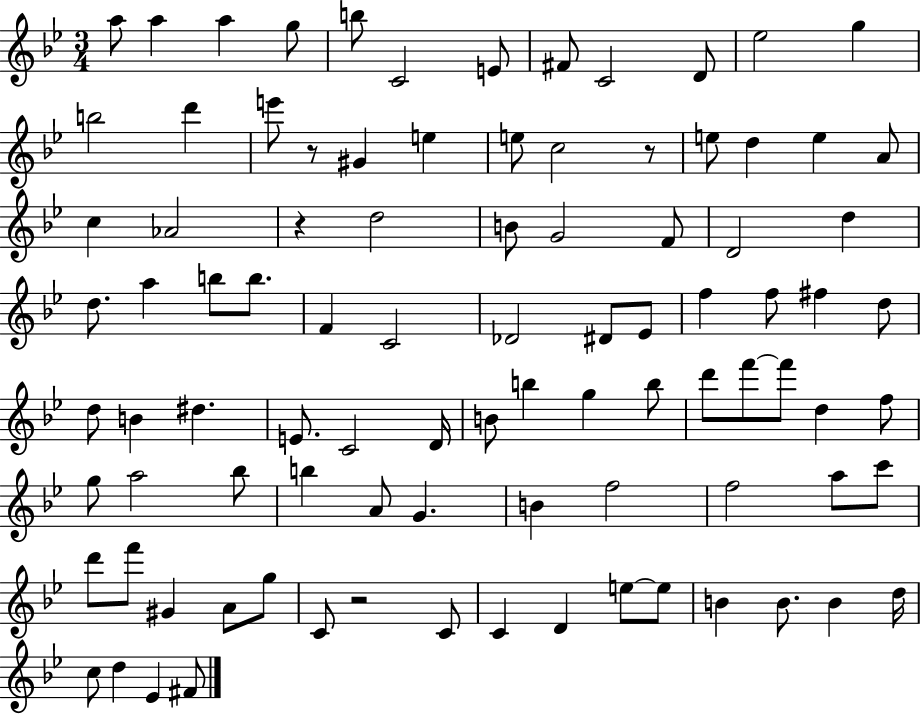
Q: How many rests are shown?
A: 4